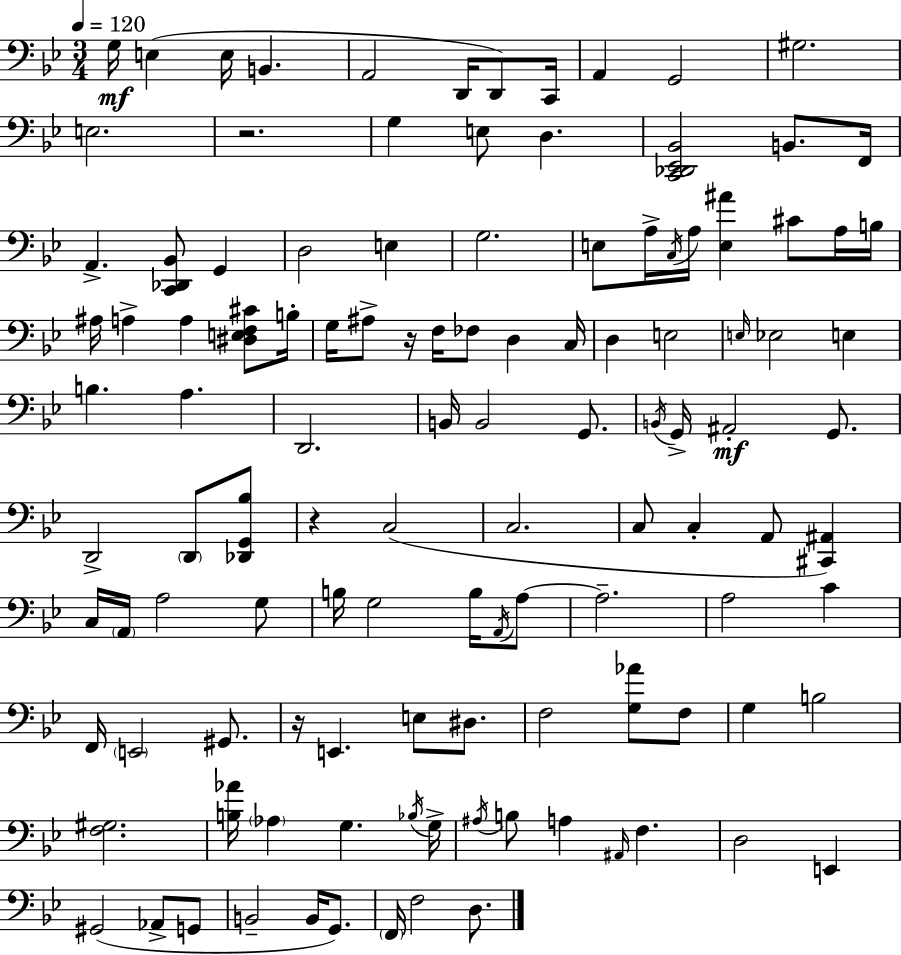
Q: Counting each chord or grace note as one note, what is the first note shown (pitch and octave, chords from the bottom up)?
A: G3